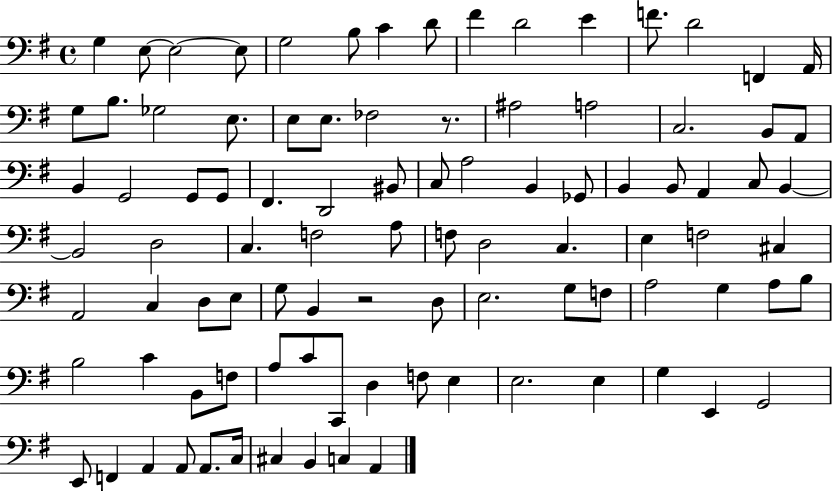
X:1
T:
M:C
L:1/8
K:G clef=bass
G,2 E,- E,4- E, | G,4 B, C2 D | F2 D4 E2 | =F3/2 D4 =F,,2 A,,/2 |
G, B,3/2 _G,4 E,3/2 | E, E,3/2 _F,4 z3/2 | ^A,4 =A,4 | C,6 B,, A,, |
B,,2 G,,4 G,, G,, | F,,3 D,,4 ^B,, | C, A,4 B,,2 _G,, | B,,2 B,, A,,2 C, B,,2- |
B,,4 D,4 | C,3 =F,4 A, | =F, D,4 C,3 | E,2 =F,4 ^C,2 |
A,,4 C,2 D, E, | G, B,,2 z4 D, | E,6 G, =F, | A,4 G,2 A, B, |
B,4 C2 B,, =F, | A, C C,, D,2 =F, E,2 | E,6 E,2 | G,2 E,,2 G,,4 |
E,, =F,,2 A,,2 A,, A,,3/2 C,/2 | ^C,2 B,,2 =C,2 A,,2 |]